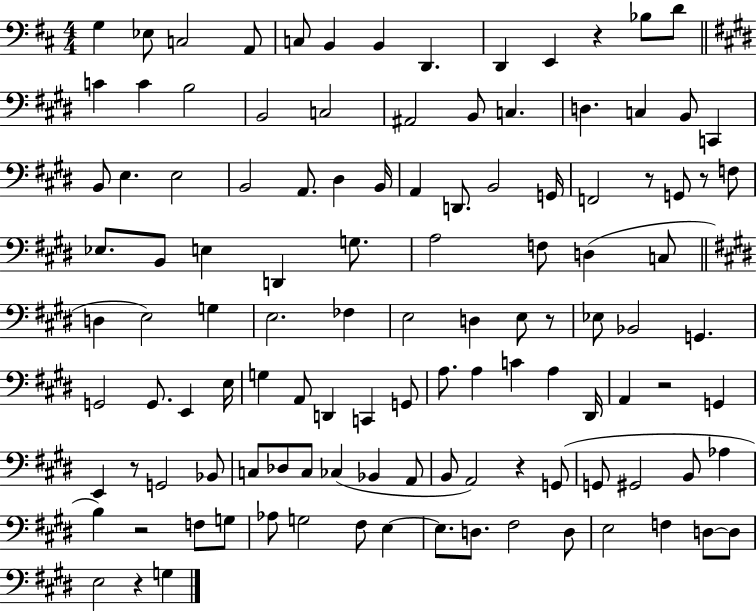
G3/q Eb3/e C3/h A2/e C3/e B2/q B2/q D2/q. D2/q E2/q R/q Bb3/e D4/e C4/q C4/q B3/h B2/h C3/h A#2/h B2/e C3/q. D3/q. C3/q B2/e C2/q B2/e E3/q. E3/h B2/h A2/e. D#3/q B2/s A2/q D2/e. B2/h G2/s F2/h R/e G2/e R/e F3/e Eb3/e. B2/e E3/q D2/q G3/e. A3/h F3/e D3/q C3/e D3/q E3/h G3/q E3/h. Fb3/q E3/h D3/q E3/e R/e Eb3/e Bb2/h G2/q. G2/h G2/e. E2/q E3/s G3/q A2/e D2/q C2/q G2/e A3/e. A3/q C4/q A3/q D#2/s A2/q R/h G2/q E2/q R/e G2/h Bb2/e C3/e Db3/e C3/e Cb3/q Bb2/q A2/e B2/e A2/h R/q G2/e G2/e G#2/h B2/e Ab3/q B3/q R/h F3/e G3/e Ab3/e G3/h F#3/e E3/q E3/e. D3/e. F#3/h D3/e E3/h F3/q D3/e D3/e E3/h R/q G3/q